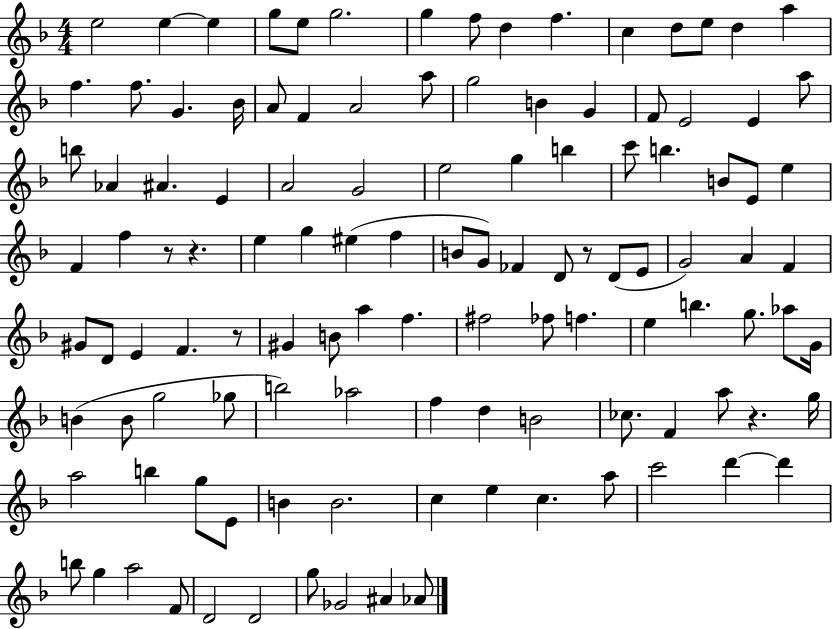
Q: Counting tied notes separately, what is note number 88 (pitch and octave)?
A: G5